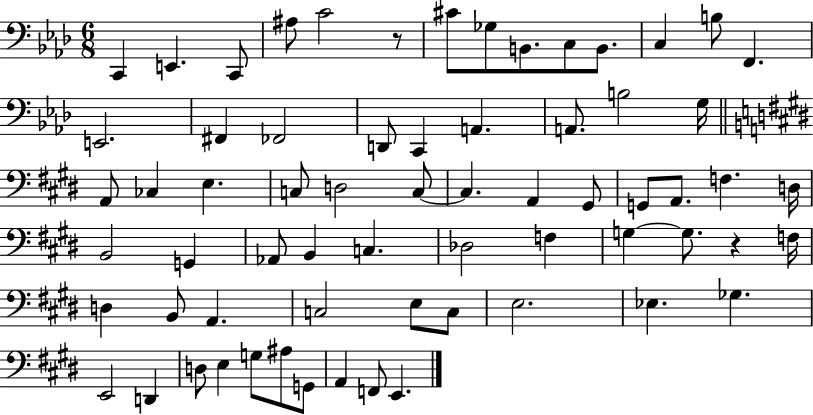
X:1
T:
M:6/8
L:1/8
K:Ab clef=bass
C,,2 =E,,3 C,, | ^A, C4 z | ^C _G, =B,,3/2 =C, =B,,3/2 | C,2 =B, F,,3 |
=E,,6 | ^F,,2 _F,,4 | =D,, C,,2 =A,,3 | =A,,3/2 =B,4 G,/2 ||
K:E clef=bass
A,, _C,2 E,3 | =C, =D,4 =C,- | =C,3 A,,2 G,, | =G,, A,,3/2 =F,3 =D,/2 |
B,,4 =G,,2 | _A,, B,,2 =C,3 | _D,4 =F,2 | =G,2- =G,3/2 z2 =F,/2 |
=D,2 B,, A,,3 | =C,4 E, =C, | E,6 | _E,3 _G,3 |
E,,4 =D,,2 | =D, E,2 =G, ^A, =G,, | A,,2 =F,, E,,3 |]